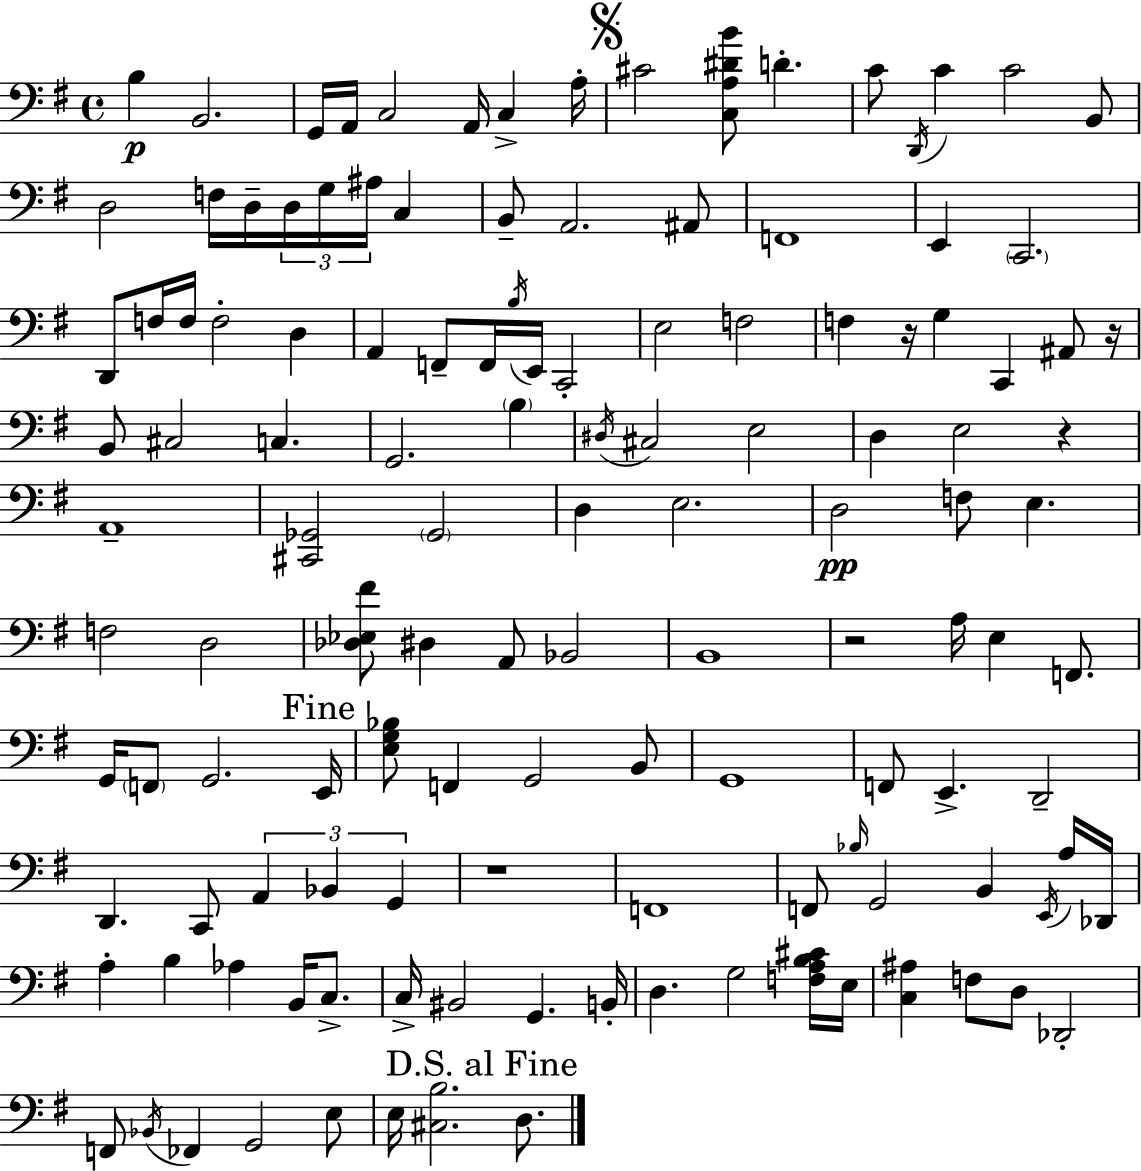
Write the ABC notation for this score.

X:1
T:
M:C
L:1/8
K:G clef=bass
!p!B,2 B,,6 | G,,/2 A,,/2 C,4 A,,/2 !accent!C,2 .A,/2 !segno!| ^C4 [=C,A,^DB] .=D3 | C {/D,,/2} C2 C4 B,, |
D,4 =F,/2 !tenuto!D,/2 (3D,/2 G,/2 ^A,/2 C,2 | !tenuto!B,, A,,6 ^A,, | =F,,8 | E,,2 C,,6 |
D,, =F,/2 =F,/2 .=F,4 D,2 | A,,2 !tenuto!=F,, =F,,/2 {/B,/2} E,,/2 .C,,4 | E,4 =F,4 | =F,2 z/2 G,2 C,,2 ^A,, z/2 |
B,, ^C,4 =C,3 | G,,6 B,2 | {/^D,/2} ^C,4 E,4 | D,2 E,4 z2 |
!tenuto!A,,8 | [^C,,_G,,]4 _G,,4 | D,2 E,6 | !pp!D,4 =F, E,3 |
=F,4 D,4 | [_D,_E,F] ^D,2 A,, _B,,4 | B,,8 | z4 A,/2 E,2 =F,,3/2 |
G,,/2 =F,, G,,6 E,,/2 "^Fine"| [E,G,_B,] =F,,2 G,,4 =B,, | G,,8 | =F,, !accent!E,,3 !tenuto!D,,4 |
D,,3 C,, (3A,,2 _B,,2 G,,2 | z8 | =F,,8 | =F,, {_B,/2} G,,4 =B,,2 {/E,,/2} A,/2 _D,,/2 |
.A,2 B,2 _A,2 B,,/2 !accent!C,3/2 | !accent!C,/2 ^B,,4 G,,3 .=B,,/2 | D,3 G,4 [=F,A,B,^C]/2 E,/2 | [C,^A,]2 =F, D, ._D,,4 |
=F,, {/_B,,/2} _F,,2 G,,4 E, | E,/2 [^C,B,]6 D,3/2 "^D.S. al Fine"|]